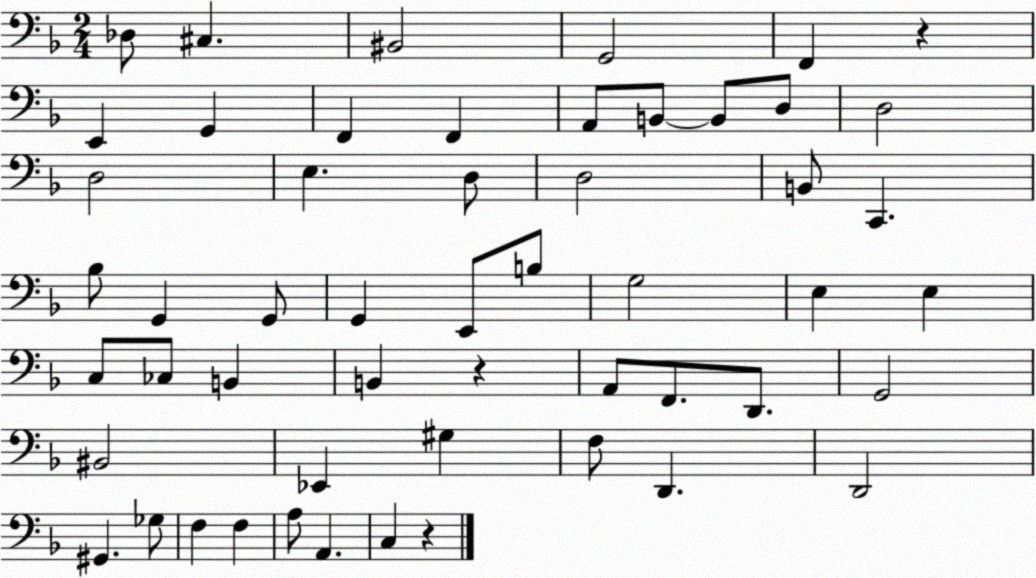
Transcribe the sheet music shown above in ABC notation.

X:1
T:
M:2/4
L:1/8
K:F clef=bass
_D, ^C,3 | ^B,,4 | G,,4 | F,,2 z2 |
E,,2 G,,2 | F,,2 F,,2 | A,, =B,,- =B,, D, | D,4 |
D,4 | E,3 D, | D,4 | =B,, C,,3 |
B, G,,2 G,, | G,,2 E,, =B, | G,4 | E,2 E,2 |
C, _C, =B,,2 | =B,,2 z2 | A,, F,,3/2 D,,3/2 | G,,4 |
^B,,4 | _E,,2 ^G,2 | F, D,,3 | D,,4 |
^G,,3 _G, | F,2 F,2 | A, A,,3 | C,2 z2 |]